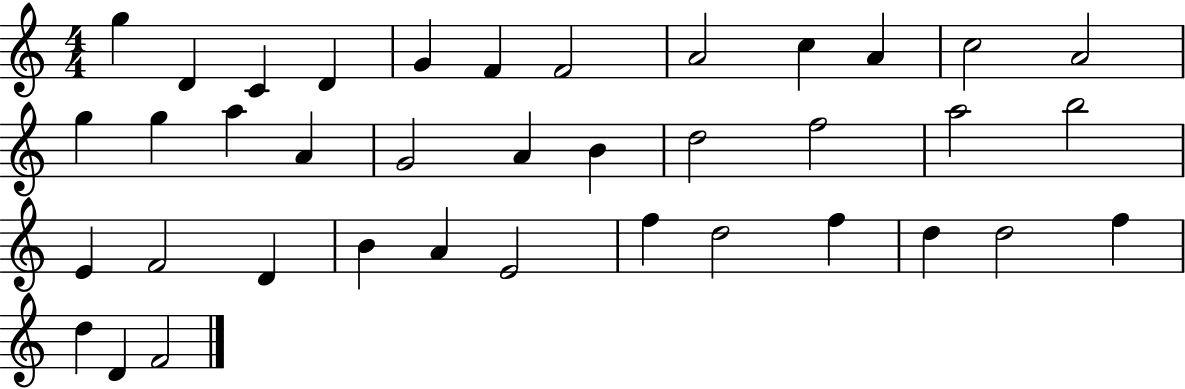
X:1
T:
M:4/4
L:1/8
K:C
g2 D2 C2 D2 | G2 F2 F4 | A4 c2 A2 | c4 A4 |
g2 g2 a2 A2 | G4 A2 B2 | d4 f4 | a4 b4 |
E2 F4 D2 | B2 A2 E4 | f2 d4 f2 | d2 d4 f2 |
d2 D2 F4 |]